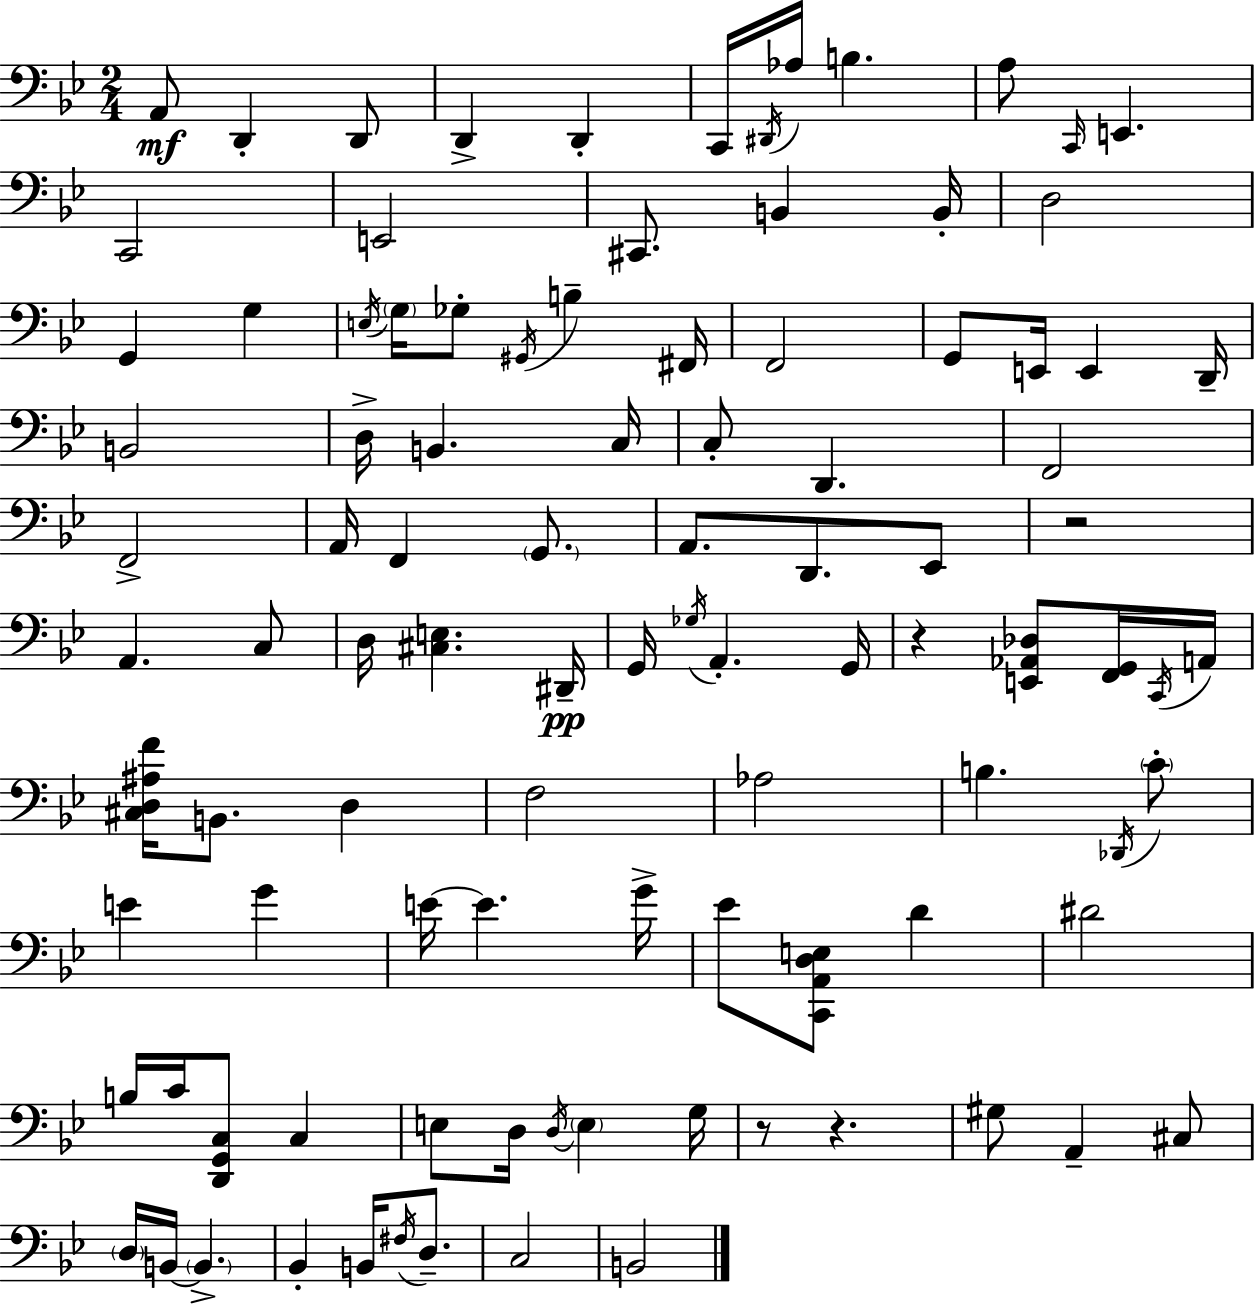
{
  \clef bass
  \numericTimeSignature
  \time 2/4
  \key g \minor
  a,8\mf d,4-. d,8 | d,4-> d,4-. | c,16 \acciaccatura { dis,16 } aes16 b4. | a8 \grace { c,16 } e,4. | \break c,2 | e,2 | cis,8. b,4 b,16-. | d2 | \break g,4 g4 | \acciaccatura { e16 } \parenthesize g16 ges8-. \acciaccatura { gis,16 } b4-- fis,16 | f,2 | g,8 e,16 e,4 d,16-- | \break b,2 | d16-> b,4. c16 | c8-. d,4. | f,2 | \break f,2-> | a,16 f,4 \parenthesize g,8. | a,8. d,8. ees,8 | r2 | \break a,4. c8 | d16 <cis e>4. dis,16--\pp | g,16 \acciaccatura { ges16 } a,4.-. g,16 | r4 <e, aes, des>8 <f, g,>16 \acciaccatura { c,16 } a,16 | \break <cis d ais f'>16 b,8. d4 | f2 | aes2 | b4. \acciaccatura { des,16 } \parenthesize c'8-. | \break e'4 g'4 | e'16~ e'4. g'16-> | ees'8 <c, a, d e>8 d'4 | dis'2 | \break b16 c'16 <d, g, c>8 c4 | e8 d16 \acciaccatura { d16 } \parenthesize e4 g16 | r8 r4. | gis8 a,4-- cis8 | \break \parenthesize d16 b,16~ \parenthesize b,4.-> | bes,4-. b,16 \acciaccatura { fis16 } d8.-- | c2 | b,2 | \break \bar "|."
}